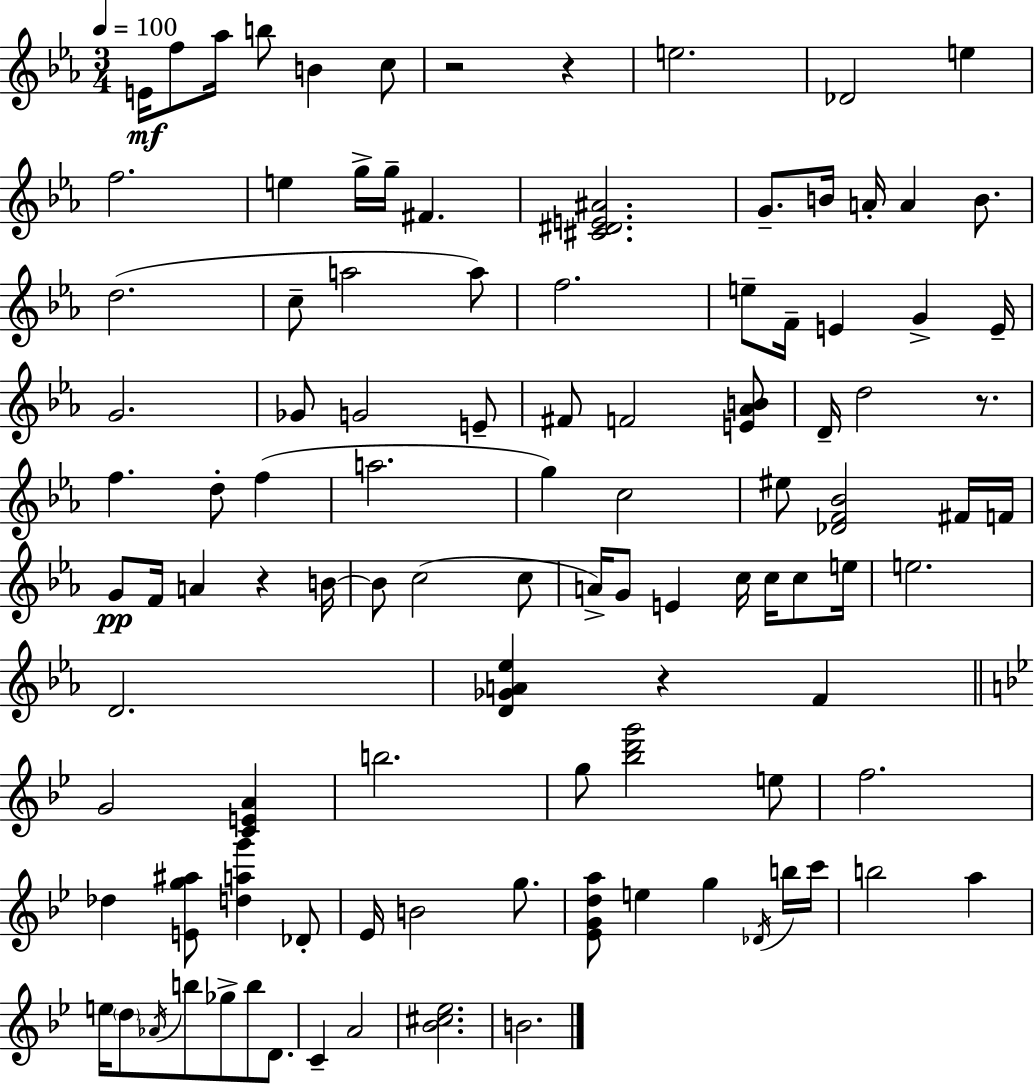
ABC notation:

X:1
T:
M:3/4
L:1/8
Q:1/4=100
K:Cm
!mf!=E/2 f a/2 =b =B2 c | z4 z2 | =e6 | _D4 =e2 |
f6 | =e2 !accent!g/2 !tenuto!g/2 ^F3 | [^C^D=E^A]6 | !tenuto!G3/2 =B/2 .=A/2 =A2 =B3/2 |
(d6 | !tenuto!c =a4 =a) | f6 | !tenuto!=e !tenuto!F/2 =E2 !accent!G2 !tenuto!=E/2 |
G6 | _G =G4 !tenuto!=E | ^F =F4 [=EA=B] | !tenuto!D/2 d4 z3/2 |
f3 .d (f2 | =a6 | g2) c4 | ^e [_DFB]4 ^F/2 =F/2 |
!pp!G F/2 =A2 z2 =B/2- | =B (c4 c | !accent!=A/2) G =E2 c/2 c/2 c =e/2 | =e6 |
D6 | [D_G=Ae]2 z2 F2 ||
K:Bb
G4 [C=EA]2 | =b6 | g [bd'g']4 =e | f6 |
_d2 [=Eg^a] [=d=ag']2 ._D | E/2 =B4 g3/2 | [EGda] =e2 g2 {/_D/2} =b/2 c'/2 | =b4 a2 |
=e/2 d {/_A/2} =b !accent!_g =b D3/2 | !tenuto!C2 A4 | [B^ce]6 | =B6 |]